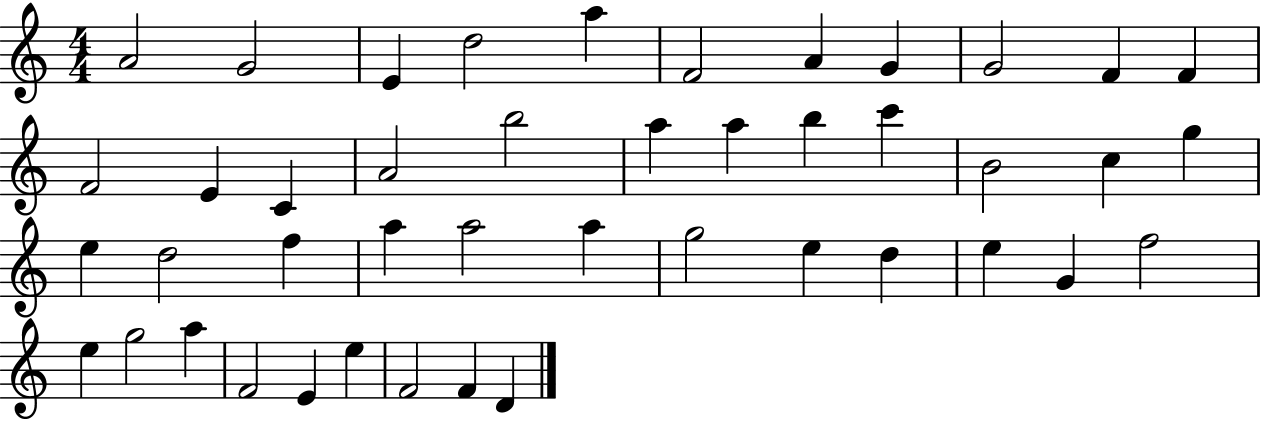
A4/h G4/h E4/q D5/h A5/q F4/h A4/q G4/q G4/h F4/q F4/q F4/h E4/q C4/q A4/h B5/h A5/q A5/q B5/q C6/q B4/h C5/q G5/q E5/q D5/h F5/q A5/q A5/h A5/q G5/h E5/q D5/q E5/q G4/q F5/h E5/q G5/h A5/q F4/h E4/q E5/q F4/h F4/q D4/q